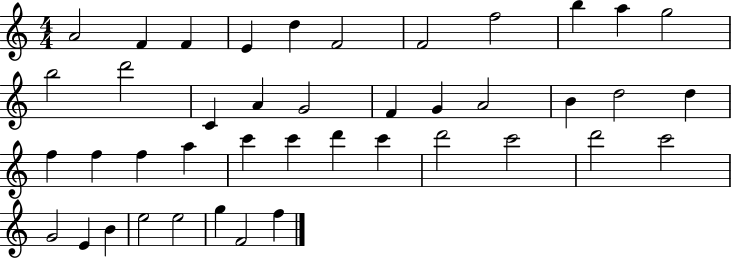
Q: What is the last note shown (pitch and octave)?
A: F5